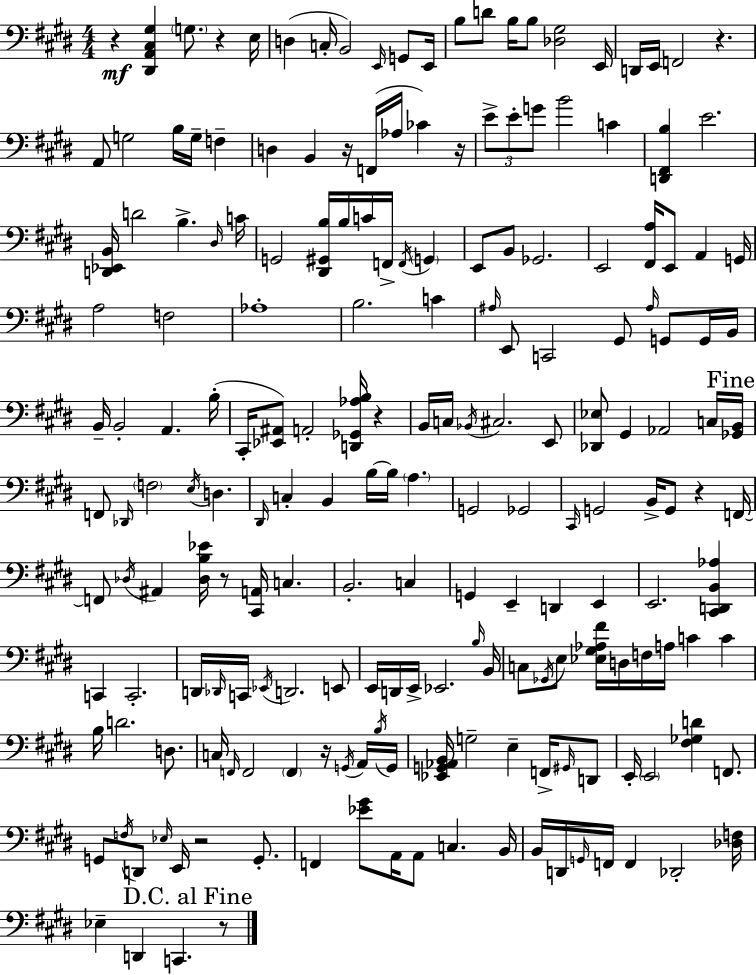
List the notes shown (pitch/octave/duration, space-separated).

R/q [D#2,A2,C#3,G#3]/q G3/e. R/q E3/s D3/q C3/s B2/h {E2/s} G2/e E2/s B3/e D4/e B3/s B3/e [Db3,G#3]/h E2/s D2/s E2/s F2/h R/q. A2/e G3/h B3/s G3/s F3/q D3/q B2/q R/s F2/s Ab3/s Cb4/q R/s 3(E4/e E4/e G4/e) B4/h C4/q [D2,F#2,B3]/q E4/h. [D2,Eb2,B2]/s D4/h B3/q. {D#3/s} C4/s G2/h [D#2,G#2,B3]/s B3/s C4/s F2/s {F2/s} G2/q E2/e B2/e Gb2/h. E2/h [F#2,A3]/s E2/e A2/q G2/s A3/h F3/h Ab3/w B3/h. C4/q {A#3/s} E2/e C2/h G#2/e {A#3/s} G2/e G2/s B2/s B2/s B2/h A2/q. B3/s C#2/s [Eb2,A#2]/e A2/h [D2,Gb2,Ab3,B3]/s R/q B2/s C3/s {Bb2/s} C#3/h. E2/e [Db2,Eb3]/e G#2/q Ab2/h C3/s [Gb2,B2]/s F2/e {Db2/s} F3/h {E3/s} D3/q. {D#2/s} C3/q B2/q B3/s B3/s A3/q. G2/h Gb2/h {C#2/s} G2/h B2/s G2/e R/q F2/s F2/e {Db3/s} A#2/q [Db3,B3,Eb4]/s R/e [C#2,A2]/s C3/q. B2/h. C3/q G2/q E2/q D2/q E2/q E2/h. [C#2,D2,B2,Ab3]/q C2/q C2/h. D2/s {Db2/s} C2/s {Eb2/s} D2/h. E2/e E2/s D2/s E2/s Eb2/h. {B3/s} B2/s C3/e {Gb2/s} E3/e [Eb3,G#3,Ab3,F#4]/s D3/s F3/s A3/s C4/q C4/q B3/s D4/h. D3/e. C3/s {F2/s} F2/h F2/q R/s {G2/s} A2/s {B3/s} G2/s [Eb2,G2,Ab2,B2]/s G3/h E3/q F2/s {G#2/s} D2/e E2/s E2/h [F#3,Gb3,D4]/q F2/e. G2/e {F3/s} D2/e {Eb3/s} E2/s R/h G2/e. F2/q [Eb4,G#4]/e A2/s A2/e C3/q. B2/s B2/s D2/s {G2/s} F2/s F2/q Db2/h [Db3,F3]/s Eb3/q D2/q C2/q. R/e